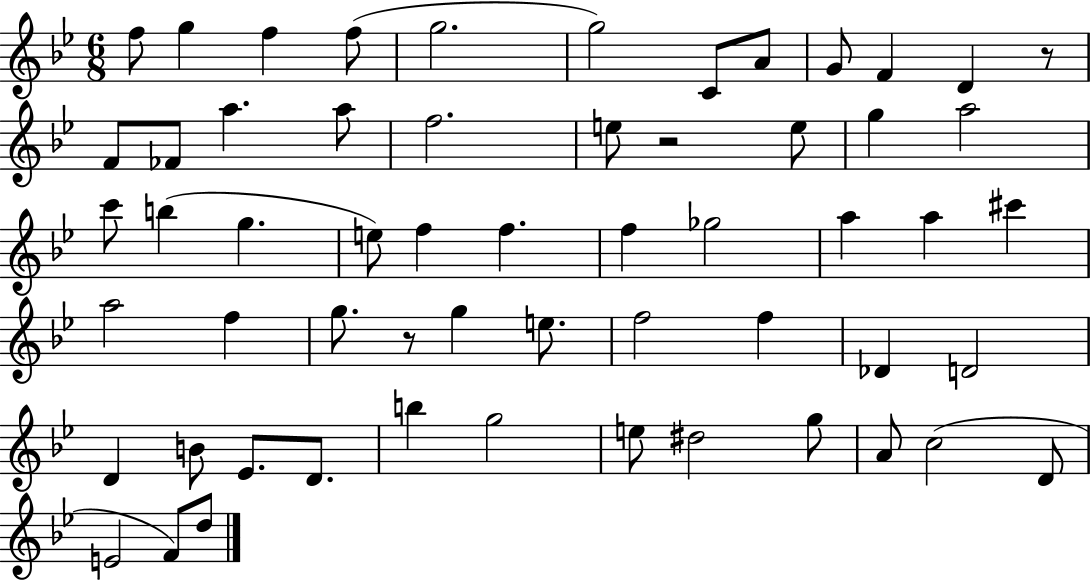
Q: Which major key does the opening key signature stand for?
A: Bb major